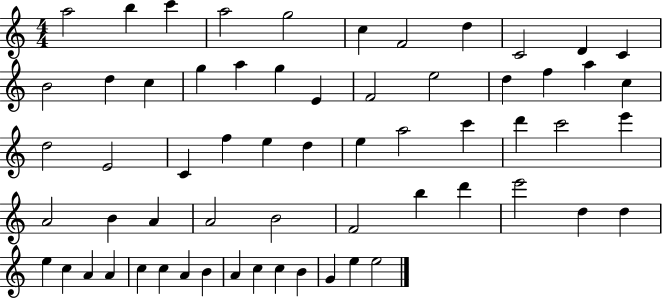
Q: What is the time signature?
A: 4/4